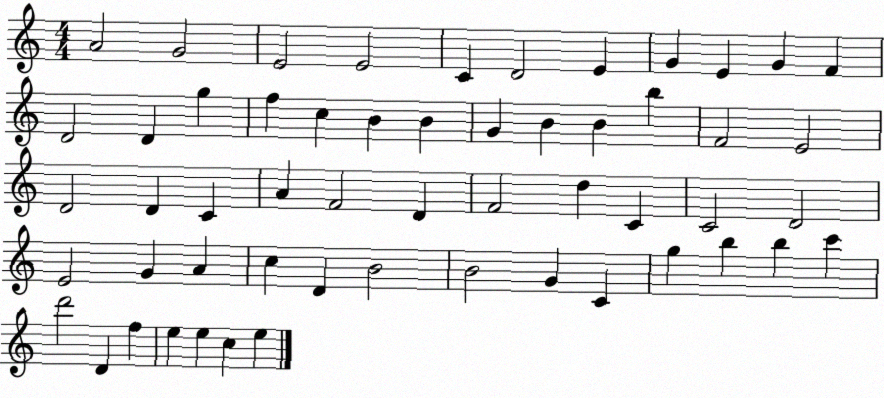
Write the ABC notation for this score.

X:1
T:
M:4/4
L:1/8
K:C
A4 G4 | E4 E4 | C2 D4 E2 | G2 E2 G2 F2 |
D4 D2 g2 | f2 c2 B2 B2 | G2 B2 B2 b2 | F4 E4 |
D4 D2 C2 | A2 F4 D2 | F4 d2 C2 | C4 D4 |
E4 G2 A2 | c2 D2 B4 | B4 G2 C2 | g2 b2 b2 c'2 |
d'4 D2 f2 | e2 e2 c2 e2 |]